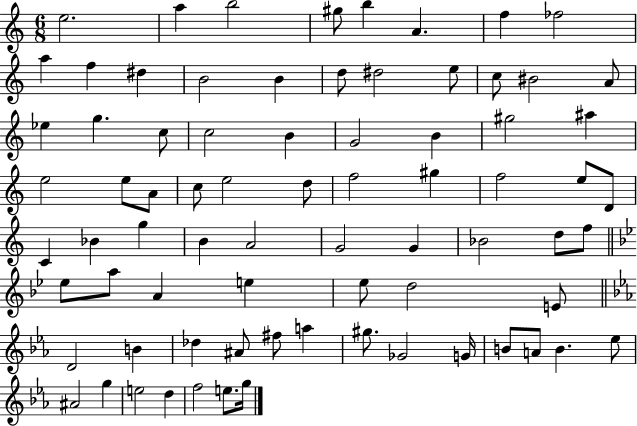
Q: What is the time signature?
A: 6/8